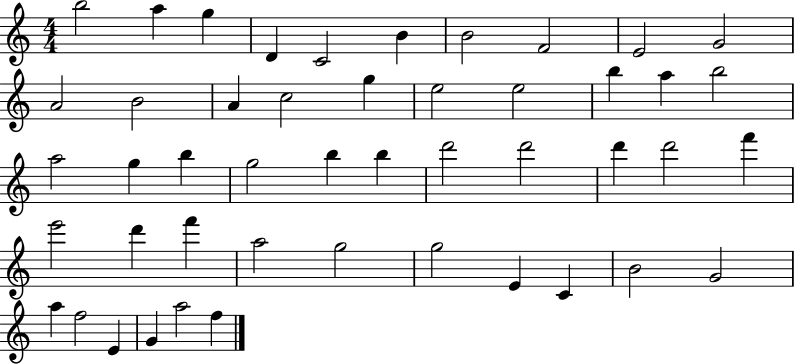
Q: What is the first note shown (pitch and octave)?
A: B5